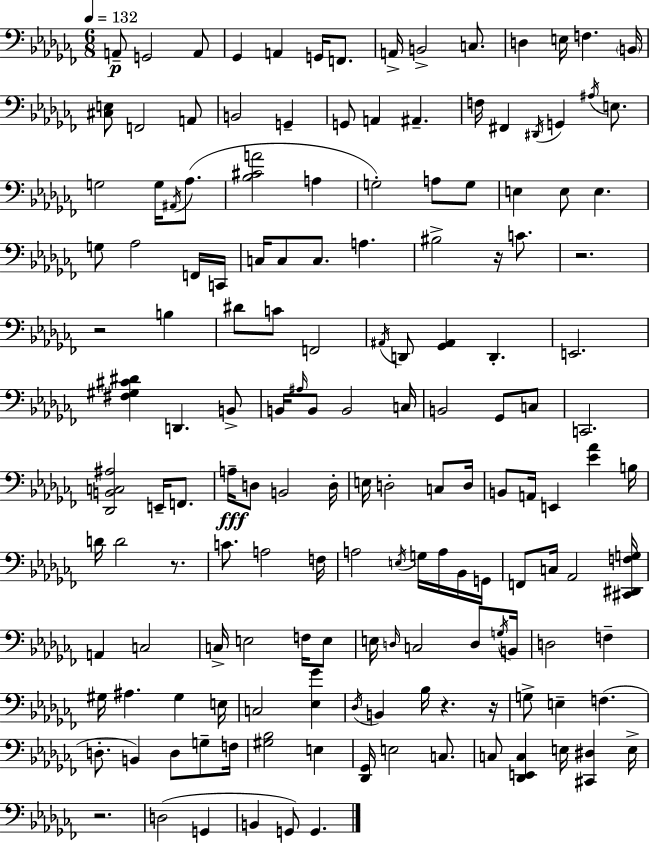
A2/e G2/h A2/e Gb2/q A2/q G2/s F2/e. A2/s B2/h C3/e. D3/q E3/s F3/q. B2/s [C#3,E3]/e F2/h A2/e B2/h G2/q G2/e A2/q A#2/q. F3/s F#2/q {D#2/s} G2/q {A#3/s} E3/e. G3/h G3/s {A#2/s} Ab3/e. [Bb3,C#4,A4]/h A3/q G3/h A3/e G3/e E3/q E3/e E3/q. G3/e Ab3/h F2/s C2/s C3/s C3/e C3/e. A3/q. B#3/h R/s C4/e. R/h. R/h B3/q D#4/e C4/e F2/h {A#2/s} D2/e [Gb2,A#2]/q D2/q. E2/h. [F#3,G#3,C#4,D#4]/q D2/q. B2/e B2/s {A#3/s} B2/e B2/h C3/s B2/h Gb2/e C3/e C2/h. [Db2,B2,C3,A#3]/h E2/s F2/e. A3/s D3/e B2/h D3/s E3/s D3/h C3/e D3/s B2/e A2/s E2/q [Eb4,Ab4]/q B3/s D4/s D4/h R/e. C4/e. A3/h F3/s A3/h {E3/s} G3/s A3/s Bb2/s G2/s F2/e C3/s Ab2/h [C#2,D#2,F3,G3]/s A2/q C3/h C3/s E3/h F3/s E3/e E3/s {D3/s} C3/h D3/e {G3/s} B2/s D3/h F3/q G#3/s A#3/q. G#3/q E3/s C3/h [Eb3,Gb4]/q {Db3/s} B2/q Bb3/s R/q. R/s G3/e E3/q F3/q. D3/e. B2/q D3/e G3/e F3/s [G#3,Bb3]/h E3/q [Db2,Gb2]/s E3/h C3/e. C3/e [Db2,E2,C3]/q E3/s [C#2,D#3]/q E3/s R/h. D3/h G2/q B2/q G2/e G2/q.